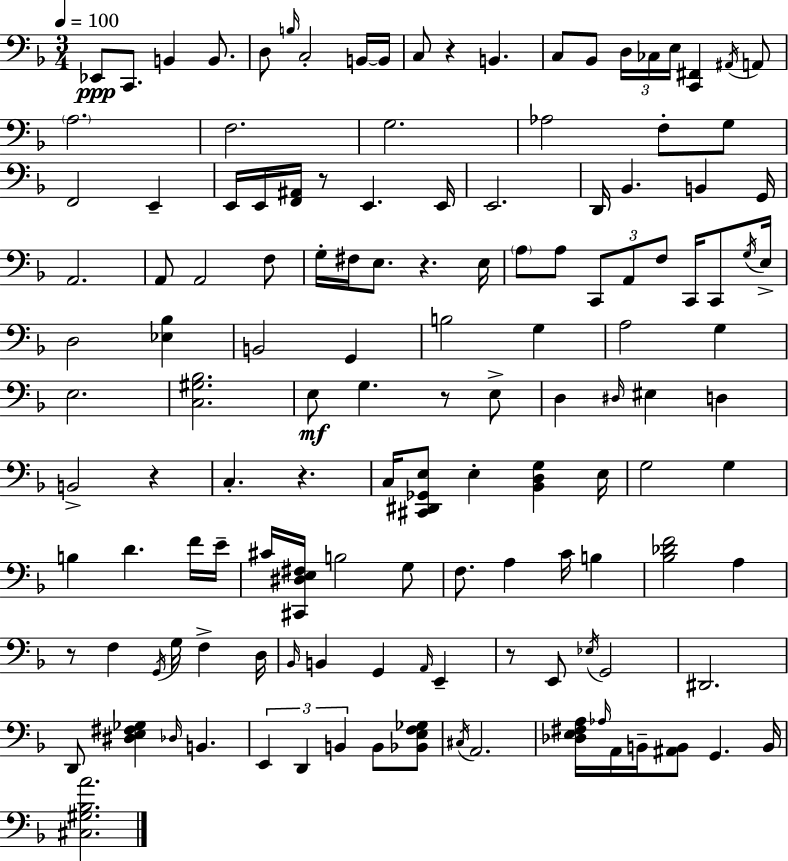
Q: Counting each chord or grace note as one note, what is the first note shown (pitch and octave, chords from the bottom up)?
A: Eb2